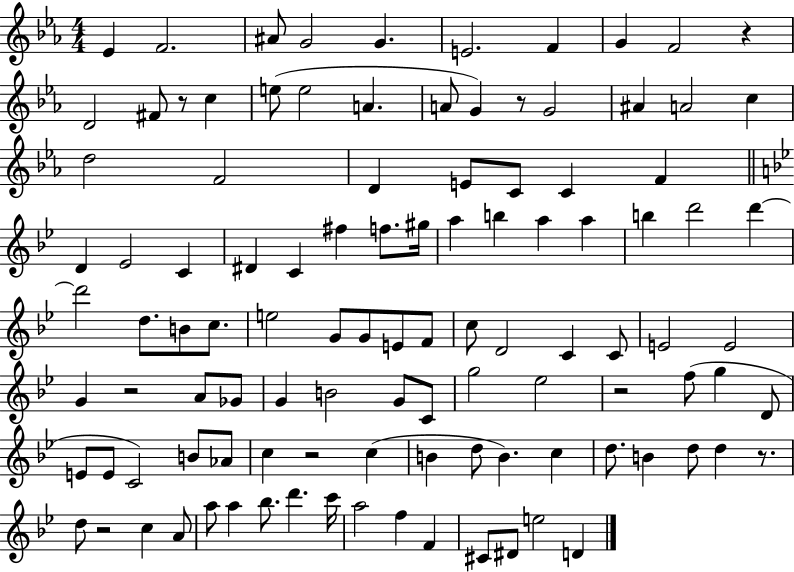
X:1
T:
M:4/4
L:1/8
K:Eb
E2 F6 | ^A G4 G3 | =E6 F2 | G2 F4 z2 |
D4 ^F z c2 | (=e =e4 =A3 | =A G2) z G4 | ^A2 =A4 c2 |
d4 F4 | D2 =E C C2 F2 ||
K:Bb
D2 E4 C2 | ^D2 C2 ^f2 =f3/2 ^g/2 | a2 =b2 a2 a2 | =b2 d'4 d'2- |
d'4 d3/2 =B c3/2 | =e4 G G =E F | c D4 C2 C | =E4 =E4 |
G2 z4 A _G | G2 =B4 G C | g4 e4 | z4 (f g2 D |
=E =E C4) =B _A | c2 z4 (c2 | =B2 d =B3) c2 | d3/2 =B2 d d2 z3/2 |
d z4 c2 A | a a2 b3/2 d'3 c'/2 | a4 f2 F2 | ^C ^D =e4 =D2 |]